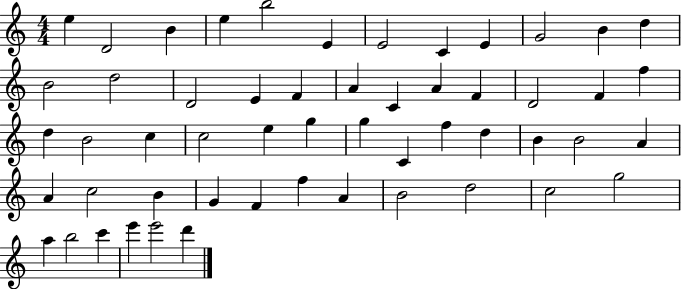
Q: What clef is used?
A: treble